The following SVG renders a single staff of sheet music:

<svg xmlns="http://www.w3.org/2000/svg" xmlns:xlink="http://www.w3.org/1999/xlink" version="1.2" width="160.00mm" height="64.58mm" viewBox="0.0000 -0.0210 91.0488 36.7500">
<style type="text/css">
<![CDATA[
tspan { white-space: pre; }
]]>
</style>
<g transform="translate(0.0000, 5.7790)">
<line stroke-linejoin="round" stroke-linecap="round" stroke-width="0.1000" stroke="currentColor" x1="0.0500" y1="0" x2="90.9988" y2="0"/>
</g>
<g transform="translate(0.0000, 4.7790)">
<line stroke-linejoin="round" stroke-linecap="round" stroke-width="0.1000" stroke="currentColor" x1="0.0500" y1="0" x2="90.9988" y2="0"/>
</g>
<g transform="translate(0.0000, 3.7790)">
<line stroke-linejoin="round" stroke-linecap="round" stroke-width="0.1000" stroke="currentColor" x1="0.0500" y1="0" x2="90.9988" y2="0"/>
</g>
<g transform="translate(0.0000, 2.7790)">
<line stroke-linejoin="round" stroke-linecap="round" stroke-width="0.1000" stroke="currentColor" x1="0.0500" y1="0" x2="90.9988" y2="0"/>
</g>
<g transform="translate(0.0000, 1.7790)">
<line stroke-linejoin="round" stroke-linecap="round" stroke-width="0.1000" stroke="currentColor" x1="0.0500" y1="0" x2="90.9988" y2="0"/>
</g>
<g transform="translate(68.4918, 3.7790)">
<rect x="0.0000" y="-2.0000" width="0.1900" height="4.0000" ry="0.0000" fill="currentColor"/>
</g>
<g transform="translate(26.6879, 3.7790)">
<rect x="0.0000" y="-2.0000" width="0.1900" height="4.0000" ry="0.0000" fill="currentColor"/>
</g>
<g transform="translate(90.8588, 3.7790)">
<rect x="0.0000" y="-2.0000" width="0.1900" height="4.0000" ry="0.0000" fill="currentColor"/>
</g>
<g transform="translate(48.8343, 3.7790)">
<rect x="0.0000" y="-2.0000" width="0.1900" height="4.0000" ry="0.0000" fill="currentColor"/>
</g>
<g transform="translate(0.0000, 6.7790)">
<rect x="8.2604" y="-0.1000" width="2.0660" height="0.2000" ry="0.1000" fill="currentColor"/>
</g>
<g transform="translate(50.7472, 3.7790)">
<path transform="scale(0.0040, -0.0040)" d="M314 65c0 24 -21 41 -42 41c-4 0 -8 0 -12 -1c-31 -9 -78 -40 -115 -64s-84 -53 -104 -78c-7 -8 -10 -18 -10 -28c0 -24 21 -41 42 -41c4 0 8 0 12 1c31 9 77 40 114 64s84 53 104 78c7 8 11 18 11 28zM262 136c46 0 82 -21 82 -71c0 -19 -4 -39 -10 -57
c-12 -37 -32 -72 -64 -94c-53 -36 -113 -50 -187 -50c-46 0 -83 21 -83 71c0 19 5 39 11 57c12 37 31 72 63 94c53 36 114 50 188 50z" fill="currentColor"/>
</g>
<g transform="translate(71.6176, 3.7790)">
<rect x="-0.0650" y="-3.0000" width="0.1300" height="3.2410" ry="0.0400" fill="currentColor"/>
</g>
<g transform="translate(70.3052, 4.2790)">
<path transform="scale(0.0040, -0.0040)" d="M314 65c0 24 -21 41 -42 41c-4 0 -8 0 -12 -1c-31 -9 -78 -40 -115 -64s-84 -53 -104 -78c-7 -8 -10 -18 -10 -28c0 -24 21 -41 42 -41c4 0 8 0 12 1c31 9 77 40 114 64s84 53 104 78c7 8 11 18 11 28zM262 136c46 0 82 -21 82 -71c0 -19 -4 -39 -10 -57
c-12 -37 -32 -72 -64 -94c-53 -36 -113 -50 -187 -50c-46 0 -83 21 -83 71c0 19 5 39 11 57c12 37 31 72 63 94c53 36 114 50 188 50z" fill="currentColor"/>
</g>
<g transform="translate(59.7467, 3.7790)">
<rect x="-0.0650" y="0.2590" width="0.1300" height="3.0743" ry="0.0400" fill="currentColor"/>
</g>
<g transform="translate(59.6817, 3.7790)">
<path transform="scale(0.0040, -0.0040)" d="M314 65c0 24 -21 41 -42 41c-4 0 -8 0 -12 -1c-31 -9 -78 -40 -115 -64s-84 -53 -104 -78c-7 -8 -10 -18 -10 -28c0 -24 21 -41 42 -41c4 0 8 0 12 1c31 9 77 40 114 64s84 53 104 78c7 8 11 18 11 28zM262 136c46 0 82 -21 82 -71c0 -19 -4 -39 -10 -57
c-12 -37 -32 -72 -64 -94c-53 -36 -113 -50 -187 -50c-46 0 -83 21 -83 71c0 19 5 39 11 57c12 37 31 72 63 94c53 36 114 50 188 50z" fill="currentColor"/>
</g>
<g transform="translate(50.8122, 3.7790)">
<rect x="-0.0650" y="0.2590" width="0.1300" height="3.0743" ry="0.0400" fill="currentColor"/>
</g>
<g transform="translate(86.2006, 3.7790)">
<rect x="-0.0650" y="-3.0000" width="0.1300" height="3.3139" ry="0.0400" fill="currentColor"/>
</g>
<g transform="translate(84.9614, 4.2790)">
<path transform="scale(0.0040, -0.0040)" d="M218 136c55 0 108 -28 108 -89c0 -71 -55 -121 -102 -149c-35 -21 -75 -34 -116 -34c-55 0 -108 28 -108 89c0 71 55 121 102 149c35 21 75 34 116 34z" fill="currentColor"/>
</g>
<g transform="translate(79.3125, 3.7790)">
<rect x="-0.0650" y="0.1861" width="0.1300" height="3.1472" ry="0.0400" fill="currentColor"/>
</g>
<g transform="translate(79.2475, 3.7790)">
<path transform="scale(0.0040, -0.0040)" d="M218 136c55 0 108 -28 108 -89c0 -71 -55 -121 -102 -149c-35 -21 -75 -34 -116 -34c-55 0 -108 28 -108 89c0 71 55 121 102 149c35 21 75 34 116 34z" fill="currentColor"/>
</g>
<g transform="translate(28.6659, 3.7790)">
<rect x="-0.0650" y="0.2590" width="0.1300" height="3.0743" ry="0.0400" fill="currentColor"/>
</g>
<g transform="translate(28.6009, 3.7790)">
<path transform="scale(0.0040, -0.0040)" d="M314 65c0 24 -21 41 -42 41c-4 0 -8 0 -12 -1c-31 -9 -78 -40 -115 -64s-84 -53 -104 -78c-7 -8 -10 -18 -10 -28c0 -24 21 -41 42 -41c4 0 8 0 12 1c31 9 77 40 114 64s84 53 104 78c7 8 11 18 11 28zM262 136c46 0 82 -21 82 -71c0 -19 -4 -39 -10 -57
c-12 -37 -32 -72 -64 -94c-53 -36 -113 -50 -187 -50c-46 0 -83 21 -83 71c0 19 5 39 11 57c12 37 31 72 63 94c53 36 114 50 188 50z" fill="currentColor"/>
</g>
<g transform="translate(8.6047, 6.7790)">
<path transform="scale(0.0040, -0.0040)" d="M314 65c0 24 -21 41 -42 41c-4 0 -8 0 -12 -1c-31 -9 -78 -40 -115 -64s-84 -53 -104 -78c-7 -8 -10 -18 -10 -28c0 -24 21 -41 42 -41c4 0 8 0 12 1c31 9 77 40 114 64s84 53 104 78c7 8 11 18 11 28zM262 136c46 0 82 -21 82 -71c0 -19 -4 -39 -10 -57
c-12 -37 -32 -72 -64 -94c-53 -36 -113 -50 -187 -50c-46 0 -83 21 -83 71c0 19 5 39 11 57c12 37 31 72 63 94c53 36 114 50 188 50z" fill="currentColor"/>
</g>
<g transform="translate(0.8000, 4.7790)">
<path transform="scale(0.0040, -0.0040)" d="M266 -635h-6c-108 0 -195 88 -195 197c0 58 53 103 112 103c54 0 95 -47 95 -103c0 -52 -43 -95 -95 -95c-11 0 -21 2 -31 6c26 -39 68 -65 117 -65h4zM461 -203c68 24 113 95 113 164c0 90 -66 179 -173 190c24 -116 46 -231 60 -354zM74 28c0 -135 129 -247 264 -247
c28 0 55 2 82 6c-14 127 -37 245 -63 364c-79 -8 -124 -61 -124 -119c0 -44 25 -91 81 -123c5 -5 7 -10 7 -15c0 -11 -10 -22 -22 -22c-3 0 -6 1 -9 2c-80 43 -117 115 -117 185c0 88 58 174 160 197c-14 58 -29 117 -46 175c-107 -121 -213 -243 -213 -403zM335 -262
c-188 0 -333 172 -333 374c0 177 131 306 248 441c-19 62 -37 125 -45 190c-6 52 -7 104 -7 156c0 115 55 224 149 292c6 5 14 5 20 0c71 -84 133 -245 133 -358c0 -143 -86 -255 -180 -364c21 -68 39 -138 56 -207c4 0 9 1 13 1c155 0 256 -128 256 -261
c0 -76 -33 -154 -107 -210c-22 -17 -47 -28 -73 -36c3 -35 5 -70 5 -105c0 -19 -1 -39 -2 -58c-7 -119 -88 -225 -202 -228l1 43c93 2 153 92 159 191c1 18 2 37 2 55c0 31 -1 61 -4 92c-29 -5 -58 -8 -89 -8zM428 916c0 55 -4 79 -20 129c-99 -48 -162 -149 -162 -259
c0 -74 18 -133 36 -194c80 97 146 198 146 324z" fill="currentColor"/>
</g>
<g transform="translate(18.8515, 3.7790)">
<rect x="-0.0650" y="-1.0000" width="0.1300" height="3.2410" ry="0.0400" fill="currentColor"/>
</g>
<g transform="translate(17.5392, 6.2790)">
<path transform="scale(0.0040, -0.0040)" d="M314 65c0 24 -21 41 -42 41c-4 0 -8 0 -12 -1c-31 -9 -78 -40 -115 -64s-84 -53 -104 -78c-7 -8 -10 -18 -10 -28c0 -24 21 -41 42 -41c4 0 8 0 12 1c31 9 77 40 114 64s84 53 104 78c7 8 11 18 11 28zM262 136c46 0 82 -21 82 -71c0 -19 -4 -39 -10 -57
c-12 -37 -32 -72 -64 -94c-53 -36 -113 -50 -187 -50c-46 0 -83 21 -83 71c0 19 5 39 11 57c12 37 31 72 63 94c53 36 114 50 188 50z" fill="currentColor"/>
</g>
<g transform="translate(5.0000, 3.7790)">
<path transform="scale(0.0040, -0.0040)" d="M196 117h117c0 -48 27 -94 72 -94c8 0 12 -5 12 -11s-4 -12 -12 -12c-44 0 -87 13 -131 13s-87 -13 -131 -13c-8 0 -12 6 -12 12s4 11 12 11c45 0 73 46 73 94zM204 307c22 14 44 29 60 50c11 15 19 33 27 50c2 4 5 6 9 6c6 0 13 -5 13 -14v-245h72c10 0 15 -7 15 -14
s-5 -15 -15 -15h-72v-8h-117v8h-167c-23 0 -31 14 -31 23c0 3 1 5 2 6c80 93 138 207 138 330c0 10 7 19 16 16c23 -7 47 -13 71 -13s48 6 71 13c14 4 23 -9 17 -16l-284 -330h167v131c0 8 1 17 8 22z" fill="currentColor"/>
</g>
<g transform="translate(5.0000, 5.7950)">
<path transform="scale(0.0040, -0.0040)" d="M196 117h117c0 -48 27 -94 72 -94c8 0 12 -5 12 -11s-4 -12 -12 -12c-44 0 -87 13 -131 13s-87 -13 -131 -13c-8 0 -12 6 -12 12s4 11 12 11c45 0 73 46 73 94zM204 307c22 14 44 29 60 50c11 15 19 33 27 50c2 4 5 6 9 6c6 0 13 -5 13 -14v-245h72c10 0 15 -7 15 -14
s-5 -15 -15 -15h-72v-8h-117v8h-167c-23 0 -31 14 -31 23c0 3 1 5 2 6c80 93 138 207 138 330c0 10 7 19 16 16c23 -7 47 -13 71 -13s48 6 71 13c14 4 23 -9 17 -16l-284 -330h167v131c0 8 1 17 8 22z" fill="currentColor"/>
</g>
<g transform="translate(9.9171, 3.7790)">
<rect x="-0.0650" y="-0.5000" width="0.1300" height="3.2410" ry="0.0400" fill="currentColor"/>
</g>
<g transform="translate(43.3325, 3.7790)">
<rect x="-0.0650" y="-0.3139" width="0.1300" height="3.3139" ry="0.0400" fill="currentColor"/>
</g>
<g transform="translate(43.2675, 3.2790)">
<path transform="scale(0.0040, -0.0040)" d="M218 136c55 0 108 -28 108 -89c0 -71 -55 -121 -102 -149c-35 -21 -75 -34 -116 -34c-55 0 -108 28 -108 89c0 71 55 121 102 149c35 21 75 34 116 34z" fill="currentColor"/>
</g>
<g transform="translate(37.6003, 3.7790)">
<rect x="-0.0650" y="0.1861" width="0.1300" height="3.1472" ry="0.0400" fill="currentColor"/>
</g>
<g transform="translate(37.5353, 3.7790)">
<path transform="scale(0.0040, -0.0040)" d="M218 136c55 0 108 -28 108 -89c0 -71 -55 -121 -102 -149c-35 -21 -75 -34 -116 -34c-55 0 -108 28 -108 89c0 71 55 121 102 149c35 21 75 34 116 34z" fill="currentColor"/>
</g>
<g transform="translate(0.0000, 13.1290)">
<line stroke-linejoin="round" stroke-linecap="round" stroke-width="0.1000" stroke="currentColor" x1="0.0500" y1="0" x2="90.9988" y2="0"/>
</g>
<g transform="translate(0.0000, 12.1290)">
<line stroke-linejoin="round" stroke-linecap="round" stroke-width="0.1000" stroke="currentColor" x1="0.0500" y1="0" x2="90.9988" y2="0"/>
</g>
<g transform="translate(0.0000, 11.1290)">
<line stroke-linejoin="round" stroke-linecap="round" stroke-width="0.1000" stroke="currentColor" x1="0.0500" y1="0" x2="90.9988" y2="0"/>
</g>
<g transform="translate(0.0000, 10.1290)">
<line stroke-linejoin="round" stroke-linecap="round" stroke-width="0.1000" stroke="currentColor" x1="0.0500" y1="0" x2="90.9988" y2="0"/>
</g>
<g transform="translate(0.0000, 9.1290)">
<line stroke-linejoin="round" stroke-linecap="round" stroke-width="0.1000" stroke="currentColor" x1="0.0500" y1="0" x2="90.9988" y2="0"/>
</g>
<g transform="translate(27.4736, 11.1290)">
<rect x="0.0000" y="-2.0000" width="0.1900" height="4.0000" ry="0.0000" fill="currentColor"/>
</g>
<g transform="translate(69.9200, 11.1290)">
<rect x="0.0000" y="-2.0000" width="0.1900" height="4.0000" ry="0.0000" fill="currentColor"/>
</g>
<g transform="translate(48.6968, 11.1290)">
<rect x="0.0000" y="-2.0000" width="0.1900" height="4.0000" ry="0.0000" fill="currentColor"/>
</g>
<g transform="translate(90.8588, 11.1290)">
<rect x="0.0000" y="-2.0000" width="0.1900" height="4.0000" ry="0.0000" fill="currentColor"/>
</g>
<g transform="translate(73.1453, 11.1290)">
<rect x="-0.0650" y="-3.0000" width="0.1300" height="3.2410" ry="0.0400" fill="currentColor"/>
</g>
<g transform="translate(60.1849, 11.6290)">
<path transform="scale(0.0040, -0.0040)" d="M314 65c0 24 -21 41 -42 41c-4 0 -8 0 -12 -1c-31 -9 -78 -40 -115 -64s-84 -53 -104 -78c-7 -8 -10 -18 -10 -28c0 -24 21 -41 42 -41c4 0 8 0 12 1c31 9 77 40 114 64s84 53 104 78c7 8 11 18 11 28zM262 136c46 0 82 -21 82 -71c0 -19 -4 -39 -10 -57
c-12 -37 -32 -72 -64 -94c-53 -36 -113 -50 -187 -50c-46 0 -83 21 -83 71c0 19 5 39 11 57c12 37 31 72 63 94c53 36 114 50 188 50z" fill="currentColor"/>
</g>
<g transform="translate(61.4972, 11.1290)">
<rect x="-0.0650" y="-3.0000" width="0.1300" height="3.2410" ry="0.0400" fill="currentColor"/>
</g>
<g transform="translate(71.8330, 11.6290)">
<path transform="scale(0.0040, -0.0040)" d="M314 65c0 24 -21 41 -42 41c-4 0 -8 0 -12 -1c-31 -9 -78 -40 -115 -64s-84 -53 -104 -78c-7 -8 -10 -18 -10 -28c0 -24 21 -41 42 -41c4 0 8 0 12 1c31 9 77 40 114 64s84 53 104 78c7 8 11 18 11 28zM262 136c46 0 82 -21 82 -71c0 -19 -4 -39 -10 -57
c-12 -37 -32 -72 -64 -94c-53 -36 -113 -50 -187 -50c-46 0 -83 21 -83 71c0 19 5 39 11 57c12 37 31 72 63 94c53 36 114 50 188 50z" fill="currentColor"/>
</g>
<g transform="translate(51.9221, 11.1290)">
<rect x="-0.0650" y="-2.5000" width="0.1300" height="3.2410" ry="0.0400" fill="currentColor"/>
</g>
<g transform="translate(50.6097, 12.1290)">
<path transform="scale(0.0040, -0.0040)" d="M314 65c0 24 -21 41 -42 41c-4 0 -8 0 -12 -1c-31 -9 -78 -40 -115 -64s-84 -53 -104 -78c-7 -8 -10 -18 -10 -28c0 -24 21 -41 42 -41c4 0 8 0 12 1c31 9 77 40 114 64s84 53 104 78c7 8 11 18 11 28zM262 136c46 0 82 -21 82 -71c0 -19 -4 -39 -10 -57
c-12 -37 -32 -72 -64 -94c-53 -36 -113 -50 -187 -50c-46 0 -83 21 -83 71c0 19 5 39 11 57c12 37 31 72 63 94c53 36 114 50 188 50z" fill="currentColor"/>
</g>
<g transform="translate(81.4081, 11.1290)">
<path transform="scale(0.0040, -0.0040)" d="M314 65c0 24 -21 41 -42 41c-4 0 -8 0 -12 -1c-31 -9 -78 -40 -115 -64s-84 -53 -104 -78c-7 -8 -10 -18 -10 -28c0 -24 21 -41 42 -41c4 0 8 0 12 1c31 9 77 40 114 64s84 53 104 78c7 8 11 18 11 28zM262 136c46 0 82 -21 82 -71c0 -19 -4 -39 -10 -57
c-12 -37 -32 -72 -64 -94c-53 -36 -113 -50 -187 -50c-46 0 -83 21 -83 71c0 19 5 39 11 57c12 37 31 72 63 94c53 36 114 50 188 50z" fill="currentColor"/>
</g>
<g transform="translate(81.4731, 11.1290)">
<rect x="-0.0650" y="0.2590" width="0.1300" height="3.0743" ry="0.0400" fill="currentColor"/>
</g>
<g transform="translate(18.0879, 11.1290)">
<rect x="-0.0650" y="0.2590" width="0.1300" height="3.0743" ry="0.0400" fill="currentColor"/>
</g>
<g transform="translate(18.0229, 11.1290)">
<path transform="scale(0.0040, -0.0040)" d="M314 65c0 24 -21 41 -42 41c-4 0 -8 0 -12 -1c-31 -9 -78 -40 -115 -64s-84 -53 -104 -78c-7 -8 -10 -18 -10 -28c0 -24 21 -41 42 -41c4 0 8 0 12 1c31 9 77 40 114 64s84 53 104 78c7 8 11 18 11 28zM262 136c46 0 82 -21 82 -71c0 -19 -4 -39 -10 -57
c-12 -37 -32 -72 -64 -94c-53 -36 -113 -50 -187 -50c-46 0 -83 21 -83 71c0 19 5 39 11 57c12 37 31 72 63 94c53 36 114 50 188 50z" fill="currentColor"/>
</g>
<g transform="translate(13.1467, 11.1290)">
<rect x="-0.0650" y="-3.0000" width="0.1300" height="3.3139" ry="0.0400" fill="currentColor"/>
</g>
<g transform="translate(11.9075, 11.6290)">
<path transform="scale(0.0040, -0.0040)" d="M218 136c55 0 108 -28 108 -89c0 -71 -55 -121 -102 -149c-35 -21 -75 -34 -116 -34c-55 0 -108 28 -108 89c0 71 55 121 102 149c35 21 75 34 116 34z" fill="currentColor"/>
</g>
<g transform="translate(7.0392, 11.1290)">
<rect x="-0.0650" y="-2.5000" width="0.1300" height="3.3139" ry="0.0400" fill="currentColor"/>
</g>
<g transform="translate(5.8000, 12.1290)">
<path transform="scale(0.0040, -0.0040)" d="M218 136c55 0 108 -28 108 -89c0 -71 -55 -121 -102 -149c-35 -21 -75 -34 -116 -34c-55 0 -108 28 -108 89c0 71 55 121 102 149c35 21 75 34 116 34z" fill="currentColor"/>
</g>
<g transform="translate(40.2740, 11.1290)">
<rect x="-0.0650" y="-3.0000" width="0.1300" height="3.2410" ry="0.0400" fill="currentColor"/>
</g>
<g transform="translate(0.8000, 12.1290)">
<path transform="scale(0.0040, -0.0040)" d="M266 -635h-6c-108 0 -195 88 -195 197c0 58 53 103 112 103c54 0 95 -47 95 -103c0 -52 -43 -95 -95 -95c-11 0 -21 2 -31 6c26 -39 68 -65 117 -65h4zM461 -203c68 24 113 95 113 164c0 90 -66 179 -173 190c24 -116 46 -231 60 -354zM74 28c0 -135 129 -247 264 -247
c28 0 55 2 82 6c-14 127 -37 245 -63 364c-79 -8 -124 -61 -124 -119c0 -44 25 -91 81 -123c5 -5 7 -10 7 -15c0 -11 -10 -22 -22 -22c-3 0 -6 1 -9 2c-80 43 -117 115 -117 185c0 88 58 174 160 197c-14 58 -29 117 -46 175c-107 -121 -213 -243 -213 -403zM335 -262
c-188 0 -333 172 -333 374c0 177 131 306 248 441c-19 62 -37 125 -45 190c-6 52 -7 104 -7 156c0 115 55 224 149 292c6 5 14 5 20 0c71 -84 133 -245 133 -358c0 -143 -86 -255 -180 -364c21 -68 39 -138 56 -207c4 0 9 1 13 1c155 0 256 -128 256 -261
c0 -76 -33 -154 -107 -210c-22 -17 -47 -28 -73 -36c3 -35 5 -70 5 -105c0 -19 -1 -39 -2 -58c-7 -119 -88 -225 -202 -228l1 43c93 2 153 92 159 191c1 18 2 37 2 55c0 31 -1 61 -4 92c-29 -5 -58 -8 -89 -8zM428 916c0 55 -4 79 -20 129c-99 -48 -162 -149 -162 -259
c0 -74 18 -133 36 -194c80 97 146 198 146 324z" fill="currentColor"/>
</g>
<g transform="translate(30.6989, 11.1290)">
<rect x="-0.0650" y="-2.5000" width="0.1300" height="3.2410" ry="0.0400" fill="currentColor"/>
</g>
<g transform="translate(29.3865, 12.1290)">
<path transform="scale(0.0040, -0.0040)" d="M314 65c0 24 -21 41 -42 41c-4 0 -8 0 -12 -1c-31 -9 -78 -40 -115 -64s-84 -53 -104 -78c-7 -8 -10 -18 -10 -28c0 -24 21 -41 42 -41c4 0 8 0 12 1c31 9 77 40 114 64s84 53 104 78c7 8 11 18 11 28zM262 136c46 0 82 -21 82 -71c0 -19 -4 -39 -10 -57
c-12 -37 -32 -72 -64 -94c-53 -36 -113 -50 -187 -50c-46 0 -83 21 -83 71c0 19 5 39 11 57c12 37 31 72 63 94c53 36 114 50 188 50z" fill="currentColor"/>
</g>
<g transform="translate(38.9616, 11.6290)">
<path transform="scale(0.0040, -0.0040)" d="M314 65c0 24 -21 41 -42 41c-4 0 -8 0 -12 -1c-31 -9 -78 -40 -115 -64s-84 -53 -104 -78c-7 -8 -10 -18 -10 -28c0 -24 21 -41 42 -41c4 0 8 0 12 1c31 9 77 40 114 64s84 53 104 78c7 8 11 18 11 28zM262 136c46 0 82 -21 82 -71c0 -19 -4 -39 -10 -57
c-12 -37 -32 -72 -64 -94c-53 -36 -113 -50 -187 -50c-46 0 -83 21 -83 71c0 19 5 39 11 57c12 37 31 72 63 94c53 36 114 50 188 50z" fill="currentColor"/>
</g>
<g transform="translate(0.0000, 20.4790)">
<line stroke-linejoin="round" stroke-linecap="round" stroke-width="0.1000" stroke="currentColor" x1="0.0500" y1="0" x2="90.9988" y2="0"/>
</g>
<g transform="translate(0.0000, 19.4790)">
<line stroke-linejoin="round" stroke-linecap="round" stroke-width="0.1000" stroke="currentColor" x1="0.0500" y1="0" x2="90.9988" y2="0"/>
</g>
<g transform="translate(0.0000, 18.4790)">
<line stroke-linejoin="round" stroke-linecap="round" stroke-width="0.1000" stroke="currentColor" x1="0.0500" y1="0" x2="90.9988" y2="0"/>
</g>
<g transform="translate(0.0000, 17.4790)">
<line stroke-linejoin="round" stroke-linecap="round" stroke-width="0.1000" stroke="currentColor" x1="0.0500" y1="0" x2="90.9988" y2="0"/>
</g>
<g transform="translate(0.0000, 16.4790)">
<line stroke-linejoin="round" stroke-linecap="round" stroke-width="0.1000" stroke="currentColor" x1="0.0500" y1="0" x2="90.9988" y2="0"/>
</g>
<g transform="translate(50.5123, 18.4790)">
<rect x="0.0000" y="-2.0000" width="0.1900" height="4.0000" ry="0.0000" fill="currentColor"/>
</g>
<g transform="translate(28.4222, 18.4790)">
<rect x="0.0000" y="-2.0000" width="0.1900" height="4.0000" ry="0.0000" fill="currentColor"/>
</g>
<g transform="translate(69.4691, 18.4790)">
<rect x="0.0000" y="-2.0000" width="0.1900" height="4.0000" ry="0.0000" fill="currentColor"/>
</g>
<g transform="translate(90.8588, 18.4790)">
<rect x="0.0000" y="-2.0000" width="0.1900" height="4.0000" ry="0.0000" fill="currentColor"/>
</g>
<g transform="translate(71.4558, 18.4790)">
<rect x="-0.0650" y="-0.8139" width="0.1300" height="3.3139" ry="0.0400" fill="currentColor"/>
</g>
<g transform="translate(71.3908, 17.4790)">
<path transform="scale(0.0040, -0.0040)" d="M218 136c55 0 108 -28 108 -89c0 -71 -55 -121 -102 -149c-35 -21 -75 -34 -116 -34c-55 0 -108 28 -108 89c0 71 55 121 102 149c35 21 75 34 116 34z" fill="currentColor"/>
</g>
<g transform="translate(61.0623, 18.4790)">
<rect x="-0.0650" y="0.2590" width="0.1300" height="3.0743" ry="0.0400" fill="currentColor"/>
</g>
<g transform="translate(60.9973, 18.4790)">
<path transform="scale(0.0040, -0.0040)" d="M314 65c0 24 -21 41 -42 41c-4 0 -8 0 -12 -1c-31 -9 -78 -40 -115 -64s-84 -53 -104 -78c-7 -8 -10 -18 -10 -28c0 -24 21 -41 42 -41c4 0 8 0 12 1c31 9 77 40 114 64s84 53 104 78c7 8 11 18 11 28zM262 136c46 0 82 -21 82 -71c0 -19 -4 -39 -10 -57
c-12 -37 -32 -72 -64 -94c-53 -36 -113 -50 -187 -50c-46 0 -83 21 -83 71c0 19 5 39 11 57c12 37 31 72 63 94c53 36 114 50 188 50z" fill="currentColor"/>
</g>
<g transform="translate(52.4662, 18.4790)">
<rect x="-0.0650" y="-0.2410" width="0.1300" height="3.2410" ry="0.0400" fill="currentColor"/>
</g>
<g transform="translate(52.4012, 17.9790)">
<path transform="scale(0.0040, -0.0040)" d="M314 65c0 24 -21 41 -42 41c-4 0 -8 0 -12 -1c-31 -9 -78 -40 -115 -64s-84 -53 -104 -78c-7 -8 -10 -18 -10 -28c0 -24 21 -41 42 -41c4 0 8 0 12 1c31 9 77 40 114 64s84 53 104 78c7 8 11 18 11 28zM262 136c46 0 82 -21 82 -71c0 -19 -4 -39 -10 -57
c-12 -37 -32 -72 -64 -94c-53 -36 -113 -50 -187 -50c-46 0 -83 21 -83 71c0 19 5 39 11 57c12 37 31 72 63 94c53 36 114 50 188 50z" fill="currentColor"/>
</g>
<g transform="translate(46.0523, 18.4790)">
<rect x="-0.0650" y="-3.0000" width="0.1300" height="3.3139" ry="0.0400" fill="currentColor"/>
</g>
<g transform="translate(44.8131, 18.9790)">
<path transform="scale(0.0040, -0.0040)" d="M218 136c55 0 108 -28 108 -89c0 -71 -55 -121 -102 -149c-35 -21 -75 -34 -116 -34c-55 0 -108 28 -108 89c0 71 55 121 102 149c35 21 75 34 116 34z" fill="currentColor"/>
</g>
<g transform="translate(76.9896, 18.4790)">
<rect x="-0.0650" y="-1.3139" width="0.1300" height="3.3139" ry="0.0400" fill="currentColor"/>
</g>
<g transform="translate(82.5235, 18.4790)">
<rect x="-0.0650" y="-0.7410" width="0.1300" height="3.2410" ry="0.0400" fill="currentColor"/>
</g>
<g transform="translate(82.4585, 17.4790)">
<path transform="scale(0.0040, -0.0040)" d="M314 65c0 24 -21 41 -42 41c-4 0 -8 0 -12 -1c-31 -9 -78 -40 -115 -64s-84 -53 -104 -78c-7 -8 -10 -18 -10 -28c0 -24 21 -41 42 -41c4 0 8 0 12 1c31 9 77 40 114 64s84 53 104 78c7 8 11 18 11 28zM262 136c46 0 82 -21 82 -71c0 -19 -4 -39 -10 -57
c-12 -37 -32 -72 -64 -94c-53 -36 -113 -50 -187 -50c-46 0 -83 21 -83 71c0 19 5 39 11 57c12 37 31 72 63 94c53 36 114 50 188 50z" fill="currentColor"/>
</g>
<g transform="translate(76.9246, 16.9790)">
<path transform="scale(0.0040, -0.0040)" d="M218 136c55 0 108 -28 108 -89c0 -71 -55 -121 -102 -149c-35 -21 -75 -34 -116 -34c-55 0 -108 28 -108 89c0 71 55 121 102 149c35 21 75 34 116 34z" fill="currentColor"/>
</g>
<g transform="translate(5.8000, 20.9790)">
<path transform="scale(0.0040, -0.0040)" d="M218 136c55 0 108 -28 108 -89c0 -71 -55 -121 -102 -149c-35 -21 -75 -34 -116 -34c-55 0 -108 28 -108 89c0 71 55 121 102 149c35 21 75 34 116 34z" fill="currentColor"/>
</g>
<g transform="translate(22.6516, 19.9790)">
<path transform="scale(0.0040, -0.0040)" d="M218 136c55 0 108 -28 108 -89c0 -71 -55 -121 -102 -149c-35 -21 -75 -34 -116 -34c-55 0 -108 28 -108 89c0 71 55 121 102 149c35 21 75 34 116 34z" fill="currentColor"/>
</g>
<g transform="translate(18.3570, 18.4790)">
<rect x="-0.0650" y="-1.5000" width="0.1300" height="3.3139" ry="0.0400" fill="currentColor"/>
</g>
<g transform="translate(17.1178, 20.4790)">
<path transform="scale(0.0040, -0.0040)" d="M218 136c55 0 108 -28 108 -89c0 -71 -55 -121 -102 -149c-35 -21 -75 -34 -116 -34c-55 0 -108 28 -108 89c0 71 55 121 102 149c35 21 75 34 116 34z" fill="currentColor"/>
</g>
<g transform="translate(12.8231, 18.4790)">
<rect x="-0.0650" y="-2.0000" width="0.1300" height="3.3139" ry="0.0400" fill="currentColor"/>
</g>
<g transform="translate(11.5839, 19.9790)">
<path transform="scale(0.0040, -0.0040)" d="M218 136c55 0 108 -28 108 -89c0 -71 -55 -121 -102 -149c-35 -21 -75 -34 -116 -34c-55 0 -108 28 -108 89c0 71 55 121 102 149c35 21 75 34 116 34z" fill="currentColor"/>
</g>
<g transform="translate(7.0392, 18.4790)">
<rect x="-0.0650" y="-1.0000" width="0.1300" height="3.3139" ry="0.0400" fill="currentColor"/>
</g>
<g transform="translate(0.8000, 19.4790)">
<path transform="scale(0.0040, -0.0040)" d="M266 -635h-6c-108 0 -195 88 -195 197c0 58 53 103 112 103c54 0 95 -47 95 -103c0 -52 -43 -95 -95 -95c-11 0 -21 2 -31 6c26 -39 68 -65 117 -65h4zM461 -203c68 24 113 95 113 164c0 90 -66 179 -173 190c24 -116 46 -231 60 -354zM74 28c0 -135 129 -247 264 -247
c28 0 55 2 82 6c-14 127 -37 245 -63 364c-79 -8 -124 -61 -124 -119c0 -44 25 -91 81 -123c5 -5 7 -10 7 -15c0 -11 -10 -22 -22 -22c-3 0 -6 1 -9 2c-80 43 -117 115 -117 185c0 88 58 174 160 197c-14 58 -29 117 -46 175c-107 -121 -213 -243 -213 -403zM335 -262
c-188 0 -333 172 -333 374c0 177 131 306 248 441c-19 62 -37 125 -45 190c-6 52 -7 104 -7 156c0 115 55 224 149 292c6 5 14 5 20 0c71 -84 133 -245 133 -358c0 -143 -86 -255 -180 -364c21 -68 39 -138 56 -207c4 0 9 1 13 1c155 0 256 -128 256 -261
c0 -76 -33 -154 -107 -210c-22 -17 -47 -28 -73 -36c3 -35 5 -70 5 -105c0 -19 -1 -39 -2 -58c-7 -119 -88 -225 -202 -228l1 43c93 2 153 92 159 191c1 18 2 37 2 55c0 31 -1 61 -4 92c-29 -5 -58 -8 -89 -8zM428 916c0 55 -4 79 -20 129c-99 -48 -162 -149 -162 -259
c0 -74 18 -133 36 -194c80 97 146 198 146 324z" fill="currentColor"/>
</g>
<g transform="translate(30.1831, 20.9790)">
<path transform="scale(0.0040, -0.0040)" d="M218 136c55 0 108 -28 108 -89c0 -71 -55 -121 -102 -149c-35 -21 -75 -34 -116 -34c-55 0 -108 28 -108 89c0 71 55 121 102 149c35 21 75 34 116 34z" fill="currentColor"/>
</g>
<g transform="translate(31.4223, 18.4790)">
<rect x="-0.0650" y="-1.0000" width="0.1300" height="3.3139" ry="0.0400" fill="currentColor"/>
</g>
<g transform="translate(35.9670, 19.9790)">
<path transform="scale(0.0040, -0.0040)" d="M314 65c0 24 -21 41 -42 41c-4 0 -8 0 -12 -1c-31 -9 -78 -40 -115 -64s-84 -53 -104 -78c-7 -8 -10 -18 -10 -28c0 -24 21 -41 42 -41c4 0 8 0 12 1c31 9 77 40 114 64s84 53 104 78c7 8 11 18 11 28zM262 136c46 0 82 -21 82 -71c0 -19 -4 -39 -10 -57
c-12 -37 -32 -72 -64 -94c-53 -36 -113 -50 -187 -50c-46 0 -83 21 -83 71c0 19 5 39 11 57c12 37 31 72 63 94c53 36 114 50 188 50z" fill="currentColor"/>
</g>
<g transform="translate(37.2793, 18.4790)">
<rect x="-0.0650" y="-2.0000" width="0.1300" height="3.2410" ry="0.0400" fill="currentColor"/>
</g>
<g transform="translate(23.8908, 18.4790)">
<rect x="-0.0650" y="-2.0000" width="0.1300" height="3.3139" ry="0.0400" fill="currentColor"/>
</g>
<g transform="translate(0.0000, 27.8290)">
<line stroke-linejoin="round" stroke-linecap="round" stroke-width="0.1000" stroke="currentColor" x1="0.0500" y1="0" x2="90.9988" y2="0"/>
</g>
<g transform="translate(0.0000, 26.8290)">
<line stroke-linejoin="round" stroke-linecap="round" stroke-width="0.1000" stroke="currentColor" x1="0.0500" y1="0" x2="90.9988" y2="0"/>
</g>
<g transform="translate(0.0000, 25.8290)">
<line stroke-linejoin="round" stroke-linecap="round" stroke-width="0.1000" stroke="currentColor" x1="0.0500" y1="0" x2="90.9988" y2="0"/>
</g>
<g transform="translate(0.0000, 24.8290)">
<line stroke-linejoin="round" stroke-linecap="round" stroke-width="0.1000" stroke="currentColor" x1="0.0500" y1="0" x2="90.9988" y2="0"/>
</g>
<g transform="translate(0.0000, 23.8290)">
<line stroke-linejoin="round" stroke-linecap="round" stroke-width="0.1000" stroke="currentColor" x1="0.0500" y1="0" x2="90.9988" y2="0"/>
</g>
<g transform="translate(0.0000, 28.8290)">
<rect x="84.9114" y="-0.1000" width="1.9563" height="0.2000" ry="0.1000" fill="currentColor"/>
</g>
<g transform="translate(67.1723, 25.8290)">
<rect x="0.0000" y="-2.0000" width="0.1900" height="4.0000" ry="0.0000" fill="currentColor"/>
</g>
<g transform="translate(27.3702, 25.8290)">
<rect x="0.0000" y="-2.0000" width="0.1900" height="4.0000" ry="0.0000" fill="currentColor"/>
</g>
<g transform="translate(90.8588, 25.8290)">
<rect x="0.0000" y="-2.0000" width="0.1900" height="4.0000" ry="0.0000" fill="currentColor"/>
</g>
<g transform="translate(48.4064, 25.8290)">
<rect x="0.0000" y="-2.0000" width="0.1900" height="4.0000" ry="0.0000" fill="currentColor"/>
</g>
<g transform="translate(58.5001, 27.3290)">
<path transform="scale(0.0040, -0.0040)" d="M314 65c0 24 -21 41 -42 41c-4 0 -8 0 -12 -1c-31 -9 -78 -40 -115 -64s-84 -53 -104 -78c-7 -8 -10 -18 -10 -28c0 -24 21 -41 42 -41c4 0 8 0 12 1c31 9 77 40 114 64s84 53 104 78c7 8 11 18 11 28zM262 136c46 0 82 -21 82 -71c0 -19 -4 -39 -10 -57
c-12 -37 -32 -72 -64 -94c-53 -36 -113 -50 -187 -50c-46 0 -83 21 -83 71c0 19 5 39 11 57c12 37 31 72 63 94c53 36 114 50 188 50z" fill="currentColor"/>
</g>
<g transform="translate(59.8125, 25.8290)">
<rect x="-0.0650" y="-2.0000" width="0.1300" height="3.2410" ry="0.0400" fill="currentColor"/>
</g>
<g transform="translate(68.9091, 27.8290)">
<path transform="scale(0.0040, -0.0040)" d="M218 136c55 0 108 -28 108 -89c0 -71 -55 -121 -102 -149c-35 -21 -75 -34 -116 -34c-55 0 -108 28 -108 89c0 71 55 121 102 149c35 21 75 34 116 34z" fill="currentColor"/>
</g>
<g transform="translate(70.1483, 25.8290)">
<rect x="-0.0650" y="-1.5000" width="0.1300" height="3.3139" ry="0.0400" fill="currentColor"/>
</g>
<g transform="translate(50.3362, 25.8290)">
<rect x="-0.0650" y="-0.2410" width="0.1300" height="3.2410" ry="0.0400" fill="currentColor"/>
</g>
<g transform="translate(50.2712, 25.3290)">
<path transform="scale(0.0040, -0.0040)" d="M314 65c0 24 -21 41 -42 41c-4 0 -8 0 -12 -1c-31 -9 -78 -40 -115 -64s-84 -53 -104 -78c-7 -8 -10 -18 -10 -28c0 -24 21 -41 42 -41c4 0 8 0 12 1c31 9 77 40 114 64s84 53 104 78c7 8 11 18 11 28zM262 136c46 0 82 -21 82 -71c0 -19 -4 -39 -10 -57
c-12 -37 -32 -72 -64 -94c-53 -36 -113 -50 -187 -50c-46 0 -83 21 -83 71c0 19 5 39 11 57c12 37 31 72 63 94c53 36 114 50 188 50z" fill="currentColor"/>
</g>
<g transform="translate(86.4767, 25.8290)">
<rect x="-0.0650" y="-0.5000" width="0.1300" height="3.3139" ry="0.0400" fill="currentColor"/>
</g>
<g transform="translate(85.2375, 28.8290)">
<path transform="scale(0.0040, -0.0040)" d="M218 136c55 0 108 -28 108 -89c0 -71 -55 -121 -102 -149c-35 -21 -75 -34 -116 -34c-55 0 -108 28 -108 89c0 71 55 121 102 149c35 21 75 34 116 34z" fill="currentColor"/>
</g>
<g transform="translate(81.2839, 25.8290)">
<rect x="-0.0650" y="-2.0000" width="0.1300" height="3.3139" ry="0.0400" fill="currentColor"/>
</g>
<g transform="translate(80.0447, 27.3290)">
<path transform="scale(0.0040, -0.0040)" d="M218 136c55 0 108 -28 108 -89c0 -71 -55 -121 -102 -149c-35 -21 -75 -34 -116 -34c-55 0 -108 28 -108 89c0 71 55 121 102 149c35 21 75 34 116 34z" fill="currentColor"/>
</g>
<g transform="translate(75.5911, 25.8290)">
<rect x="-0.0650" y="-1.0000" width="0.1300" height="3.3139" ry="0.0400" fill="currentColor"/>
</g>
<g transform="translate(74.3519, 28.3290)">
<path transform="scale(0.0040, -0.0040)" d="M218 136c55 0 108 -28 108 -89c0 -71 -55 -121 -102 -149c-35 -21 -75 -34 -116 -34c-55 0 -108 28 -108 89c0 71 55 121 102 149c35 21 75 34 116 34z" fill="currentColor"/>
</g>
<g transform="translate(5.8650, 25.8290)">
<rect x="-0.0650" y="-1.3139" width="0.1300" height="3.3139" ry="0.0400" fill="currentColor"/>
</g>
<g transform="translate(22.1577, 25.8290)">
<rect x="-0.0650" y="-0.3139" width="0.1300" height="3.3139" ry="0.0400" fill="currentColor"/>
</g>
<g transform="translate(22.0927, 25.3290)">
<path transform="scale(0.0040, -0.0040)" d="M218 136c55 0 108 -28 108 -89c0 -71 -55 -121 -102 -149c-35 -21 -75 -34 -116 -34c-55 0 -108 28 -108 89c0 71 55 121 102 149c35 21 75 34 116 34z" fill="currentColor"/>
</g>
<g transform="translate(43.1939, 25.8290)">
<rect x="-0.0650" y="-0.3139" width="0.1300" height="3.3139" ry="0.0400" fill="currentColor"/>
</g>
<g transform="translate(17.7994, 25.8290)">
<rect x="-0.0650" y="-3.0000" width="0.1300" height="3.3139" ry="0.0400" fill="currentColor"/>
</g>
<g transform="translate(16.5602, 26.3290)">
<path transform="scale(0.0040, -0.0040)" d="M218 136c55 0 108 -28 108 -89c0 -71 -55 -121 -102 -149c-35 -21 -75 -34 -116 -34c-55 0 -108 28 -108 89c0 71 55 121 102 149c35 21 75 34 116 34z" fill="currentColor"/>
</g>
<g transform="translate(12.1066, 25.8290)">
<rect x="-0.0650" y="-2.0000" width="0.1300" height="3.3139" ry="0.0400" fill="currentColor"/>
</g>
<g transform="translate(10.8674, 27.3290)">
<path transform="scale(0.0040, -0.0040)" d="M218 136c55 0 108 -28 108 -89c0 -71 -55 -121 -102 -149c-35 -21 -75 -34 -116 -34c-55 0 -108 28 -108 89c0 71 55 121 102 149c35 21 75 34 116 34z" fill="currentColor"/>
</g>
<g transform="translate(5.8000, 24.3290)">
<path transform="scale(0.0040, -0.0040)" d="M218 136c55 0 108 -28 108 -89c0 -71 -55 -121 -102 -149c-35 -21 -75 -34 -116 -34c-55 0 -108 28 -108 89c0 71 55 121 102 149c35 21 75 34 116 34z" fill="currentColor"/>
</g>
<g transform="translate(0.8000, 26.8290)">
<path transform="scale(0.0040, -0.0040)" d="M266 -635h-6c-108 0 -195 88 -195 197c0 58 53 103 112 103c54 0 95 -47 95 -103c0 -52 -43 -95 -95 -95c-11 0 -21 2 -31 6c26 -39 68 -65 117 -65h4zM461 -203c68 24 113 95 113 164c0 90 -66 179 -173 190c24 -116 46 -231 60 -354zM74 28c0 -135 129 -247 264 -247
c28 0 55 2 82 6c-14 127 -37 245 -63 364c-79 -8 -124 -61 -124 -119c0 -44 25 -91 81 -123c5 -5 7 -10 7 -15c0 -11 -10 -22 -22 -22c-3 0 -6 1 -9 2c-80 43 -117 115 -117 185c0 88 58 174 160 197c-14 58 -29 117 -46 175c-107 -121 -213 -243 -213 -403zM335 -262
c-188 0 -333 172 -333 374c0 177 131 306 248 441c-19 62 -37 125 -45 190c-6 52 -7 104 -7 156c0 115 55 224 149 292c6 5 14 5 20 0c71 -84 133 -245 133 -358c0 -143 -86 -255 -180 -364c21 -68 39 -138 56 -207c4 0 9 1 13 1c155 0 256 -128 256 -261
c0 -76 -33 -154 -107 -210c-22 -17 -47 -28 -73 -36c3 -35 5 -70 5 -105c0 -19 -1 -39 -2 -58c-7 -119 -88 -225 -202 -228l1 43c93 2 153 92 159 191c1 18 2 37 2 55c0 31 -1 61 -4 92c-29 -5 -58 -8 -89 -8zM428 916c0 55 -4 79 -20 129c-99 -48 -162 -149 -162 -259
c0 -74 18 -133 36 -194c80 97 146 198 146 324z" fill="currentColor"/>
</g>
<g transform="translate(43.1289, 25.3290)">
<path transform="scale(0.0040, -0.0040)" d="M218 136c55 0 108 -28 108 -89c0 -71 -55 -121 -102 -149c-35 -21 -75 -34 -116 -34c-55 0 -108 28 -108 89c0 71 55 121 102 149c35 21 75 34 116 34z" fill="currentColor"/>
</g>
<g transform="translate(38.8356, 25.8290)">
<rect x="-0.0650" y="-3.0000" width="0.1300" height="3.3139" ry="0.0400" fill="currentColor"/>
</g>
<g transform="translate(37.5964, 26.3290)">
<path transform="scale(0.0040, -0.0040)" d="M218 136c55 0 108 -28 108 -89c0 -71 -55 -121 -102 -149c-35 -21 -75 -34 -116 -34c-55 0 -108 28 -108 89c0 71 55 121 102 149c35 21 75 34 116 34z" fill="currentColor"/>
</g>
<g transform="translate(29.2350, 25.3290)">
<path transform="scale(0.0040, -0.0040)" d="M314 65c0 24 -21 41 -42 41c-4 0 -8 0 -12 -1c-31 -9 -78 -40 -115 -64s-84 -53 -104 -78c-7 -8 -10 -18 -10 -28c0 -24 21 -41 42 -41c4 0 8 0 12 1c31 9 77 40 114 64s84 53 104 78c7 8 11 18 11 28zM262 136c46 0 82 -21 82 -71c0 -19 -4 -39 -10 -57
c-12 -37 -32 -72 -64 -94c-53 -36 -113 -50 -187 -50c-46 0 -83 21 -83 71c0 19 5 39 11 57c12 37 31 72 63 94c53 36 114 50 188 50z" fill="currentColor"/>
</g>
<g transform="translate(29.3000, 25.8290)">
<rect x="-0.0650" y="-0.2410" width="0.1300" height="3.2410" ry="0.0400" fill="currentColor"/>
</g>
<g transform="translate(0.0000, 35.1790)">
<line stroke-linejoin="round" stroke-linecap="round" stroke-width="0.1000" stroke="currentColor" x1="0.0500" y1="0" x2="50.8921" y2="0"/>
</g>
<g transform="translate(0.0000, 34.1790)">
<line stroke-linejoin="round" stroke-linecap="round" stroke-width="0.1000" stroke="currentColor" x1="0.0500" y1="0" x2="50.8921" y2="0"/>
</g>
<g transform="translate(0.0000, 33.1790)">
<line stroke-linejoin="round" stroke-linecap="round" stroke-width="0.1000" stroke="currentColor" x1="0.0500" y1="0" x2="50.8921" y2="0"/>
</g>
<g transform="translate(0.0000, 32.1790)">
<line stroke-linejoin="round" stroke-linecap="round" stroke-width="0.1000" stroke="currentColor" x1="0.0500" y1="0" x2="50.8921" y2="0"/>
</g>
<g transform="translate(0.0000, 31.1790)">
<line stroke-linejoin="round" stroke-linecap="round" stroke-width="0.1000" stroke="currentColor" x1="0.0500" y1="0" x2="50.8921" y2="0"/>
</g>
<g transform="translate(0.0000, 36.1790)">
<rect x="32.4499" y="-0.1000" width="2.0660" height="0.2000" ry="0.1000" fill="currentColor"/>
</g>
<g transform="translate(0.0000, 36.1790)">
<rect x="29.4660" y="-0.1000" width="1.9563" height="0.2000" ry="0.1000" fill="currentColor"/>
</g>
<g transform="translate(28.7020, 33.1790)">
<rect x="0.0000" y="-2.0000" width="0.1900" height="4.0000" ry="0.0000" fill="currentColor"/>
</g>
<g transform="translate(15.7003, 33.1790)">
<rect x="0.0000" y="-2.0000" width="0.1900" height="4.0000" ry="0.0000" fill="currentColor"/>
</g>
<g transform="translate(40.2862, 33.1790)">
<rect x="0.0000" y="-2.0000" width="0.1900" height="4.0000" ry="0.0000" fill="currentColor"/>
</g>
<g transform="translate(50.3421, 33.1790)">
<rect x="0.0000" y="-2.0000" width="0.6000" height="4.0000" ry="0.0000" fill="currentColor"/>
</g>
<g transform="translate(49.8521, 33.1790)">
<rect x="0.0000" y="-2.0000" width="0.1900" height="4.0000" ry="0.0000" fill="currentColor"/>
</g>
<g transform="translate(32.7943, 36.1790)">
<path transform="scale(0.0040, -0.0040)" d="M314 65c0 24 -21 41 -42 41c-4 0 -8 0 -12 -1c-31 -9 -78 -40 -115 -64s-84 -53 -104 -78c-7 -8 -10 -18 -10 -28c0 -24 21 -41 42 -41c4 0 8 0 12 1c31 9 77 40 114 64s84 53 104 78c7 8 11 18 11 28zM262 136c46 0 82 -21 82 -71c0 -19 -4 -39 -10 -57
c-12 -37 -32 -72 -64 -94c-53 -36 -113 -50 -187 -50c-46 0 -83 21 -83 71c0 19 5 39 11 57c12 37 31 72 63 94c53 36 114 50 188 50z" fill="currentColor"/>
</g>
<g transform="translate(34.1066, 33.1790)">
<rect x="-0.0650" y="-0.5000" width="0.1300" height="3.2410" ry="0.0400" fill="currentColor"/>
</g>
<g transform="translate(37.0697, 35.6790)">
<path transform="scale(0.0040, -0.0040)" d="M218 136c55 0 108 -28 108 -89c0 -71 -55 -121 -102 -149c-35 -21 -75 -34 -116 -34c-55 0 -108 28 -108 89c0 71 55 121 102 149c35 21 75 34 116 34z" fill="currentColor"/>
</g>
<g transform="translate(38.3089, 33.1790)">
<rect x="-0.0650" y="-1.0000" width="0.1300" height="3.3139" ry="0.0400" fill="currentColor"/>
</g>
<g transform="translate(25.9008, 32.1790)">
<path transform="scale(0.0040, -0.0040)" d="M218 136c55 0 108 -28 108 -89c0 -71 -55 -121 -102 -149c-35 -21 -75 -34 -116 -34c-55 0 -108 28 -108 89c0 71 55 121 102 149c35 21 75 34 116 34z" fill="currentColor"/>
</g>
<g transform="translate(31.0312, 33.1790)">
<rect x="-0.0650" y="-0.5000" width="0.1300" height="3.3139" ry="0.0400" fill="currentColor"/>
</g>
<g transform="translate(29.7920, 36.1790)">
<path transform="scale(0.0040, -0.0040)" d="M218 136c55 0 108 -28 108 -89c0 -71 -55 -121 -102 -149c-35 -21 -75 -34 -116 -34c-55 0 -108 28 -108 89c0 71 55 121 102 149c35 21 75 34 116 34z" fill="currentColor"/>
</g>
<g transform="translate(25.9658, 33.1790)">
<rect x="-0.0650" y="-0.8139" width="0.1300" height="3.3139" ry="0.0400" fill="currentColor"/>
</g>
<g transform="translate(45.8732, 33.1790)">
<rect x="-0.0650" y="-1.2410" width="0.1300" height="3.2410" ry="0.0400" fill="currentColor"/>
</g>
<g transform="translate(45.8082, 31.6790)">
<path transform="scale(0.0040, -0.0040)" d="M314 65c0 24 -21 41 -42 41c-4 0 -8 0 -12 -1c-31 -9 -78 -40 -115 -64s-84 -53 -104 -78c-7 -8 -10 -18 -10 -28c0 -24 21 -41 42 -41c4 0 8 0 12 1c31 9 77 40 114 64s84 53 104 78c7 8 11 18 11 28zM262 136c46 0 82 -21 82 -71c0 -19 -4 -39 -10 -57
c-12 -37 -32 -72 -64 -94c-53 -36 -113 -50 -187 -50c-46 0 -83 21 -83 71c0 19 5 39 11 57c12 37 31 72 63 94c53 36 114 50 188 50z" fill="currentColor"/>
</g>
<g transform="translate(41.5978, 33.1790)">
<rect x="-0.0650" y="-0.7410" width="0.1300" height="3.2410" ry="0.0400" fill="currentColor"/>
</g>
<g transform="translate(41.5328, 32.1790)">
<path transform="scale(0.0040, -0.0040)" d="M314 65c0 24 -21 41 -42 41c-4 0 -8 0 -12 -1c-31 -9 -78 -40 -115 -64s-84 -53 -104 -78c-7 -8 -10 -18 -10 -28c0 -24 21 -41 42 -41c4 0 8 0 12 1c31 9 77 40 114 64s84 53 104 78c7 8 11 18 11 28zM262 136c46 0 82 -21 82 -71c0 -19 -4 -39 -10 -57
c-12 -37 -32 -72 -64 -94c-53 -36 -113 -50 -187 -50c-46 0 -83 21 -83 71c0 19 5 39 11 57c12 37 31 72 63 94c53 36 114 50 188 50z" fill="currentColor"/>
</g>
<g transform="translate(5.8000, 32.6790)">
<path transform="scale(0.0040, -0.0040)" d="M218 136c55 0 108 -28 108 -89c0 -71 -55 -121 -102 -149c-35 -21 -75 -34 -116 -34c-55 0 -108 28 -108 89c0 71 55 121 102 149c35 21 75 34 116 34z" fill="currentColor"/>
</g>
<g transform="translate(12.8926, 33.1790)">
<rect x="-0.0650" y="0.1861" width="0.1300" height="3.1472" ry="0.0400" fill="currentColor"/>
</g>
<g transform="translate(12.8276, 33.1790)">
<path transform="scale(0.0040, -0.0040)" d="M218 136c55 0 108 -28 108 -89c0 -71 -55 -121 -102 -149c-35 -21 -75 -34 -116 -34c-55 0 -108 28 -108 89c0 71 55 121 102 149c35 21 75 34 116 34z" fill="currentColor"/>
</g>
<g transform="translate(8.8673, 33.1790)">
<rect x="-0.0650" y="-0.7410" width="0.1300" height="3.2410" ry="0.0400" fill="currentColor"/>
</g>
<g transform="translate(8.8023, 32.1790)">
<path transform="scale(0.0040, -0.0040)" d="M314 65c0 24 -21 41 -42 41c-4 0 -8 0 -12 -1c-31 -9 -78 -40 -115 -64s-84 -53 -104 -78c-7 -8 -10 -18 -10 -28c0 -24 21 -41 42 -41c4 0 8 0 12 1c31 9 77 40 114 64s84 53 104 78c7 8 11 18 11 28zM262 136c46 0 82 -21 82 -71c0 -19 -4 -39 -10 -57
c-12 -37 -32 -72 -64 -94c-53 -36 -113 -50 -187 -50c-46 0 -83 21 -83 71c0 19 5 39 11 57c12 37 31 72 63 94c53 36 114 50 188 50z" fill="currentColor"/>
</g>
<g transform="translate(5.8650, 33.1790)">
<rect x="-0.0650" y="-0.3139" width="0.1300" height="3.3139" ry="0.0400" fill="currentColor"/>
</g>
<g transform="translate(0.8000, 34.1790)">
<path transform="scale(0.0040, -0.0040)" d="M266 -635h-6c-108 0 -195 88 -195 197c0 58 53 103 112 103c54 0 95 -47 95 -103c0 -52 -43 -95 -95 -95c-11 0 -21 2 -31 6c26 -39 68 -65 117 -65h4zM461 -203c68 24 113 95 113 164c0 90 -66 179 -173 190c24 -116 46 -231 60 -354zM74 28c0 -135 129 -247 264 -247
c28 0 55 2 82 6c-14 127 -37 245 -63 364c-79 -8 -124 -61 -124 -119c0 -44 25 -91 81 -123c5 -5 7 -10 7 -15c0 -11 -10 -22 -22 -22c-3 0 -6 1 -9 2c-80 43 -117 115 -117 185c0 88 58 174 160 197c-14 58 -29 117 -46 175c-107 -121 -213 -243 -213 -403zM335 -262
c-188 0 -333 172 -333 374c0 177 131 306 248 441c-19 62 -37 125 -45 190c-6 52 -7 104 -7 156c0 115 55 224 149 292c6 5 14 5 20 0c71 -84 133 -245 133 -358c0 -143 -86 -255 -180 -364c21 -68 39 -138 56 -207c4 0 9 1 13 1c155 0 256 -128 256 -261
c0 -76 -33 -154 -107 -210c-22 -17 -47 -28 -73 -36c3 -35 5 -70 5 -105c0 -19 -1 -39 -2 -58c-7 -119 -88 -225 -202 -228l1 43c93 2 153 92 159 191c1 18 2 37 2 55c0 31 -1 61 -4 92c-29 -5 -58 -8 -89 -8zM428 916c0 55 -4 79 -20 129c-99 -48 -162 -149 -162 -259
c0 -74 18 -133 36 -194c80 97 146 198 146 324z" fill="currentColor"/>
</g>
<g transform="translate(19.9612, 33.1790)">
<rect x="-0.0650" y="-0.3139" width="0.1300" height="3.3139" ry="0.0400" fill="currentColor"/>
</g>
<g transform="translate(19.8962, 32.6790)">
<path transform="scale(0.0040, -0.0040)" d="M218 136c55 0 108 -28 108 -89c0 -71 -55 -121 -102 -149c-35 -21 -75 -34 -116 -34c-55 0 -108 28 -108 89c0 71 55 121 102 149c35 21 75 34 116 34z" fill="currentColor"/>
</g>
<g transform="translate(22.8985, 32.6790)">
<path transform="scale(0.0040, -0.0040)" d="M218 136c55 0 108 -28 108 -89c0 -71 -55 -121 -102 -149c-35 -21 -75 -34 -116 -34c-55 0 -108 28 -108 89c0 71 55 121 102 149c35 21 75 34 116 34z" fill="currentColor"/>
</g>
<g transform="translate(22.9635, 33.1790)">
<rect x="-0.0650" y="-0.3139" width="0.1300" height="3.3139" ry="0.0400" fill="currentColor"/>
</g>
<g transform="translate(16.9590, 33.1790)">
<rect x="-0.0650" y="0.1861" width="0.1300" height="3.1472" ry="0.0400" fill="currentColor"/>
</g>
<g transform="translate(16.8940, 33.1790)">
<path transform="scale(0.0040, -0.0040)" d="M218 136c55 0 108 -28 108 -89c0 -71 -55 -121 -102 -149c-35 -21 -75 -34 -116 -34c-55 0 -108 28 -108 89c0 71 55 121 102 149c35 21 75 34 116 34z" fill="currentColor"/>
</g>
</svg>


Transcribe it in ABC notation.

X:1
T:
M:4/4
L:1/8
K:C
C4 D4 | B4 B2 c2 | B4 B4 | A4 B2 A2 |
G2 A2 B4 | G4 A4 | G4 A4 | A4 B4 |
D2 F2 E2 F2 | D2 F4 A2 | c4 B4 | d2 e2 d4 |
e2 F2 A2 c2 | c4 A2 c2 | c4 F4 | E2 D2 F2 C2 |
c2 d4 B2 | B2 c2 c2 d2 | C2 C4 D2 | d4 e4 |]